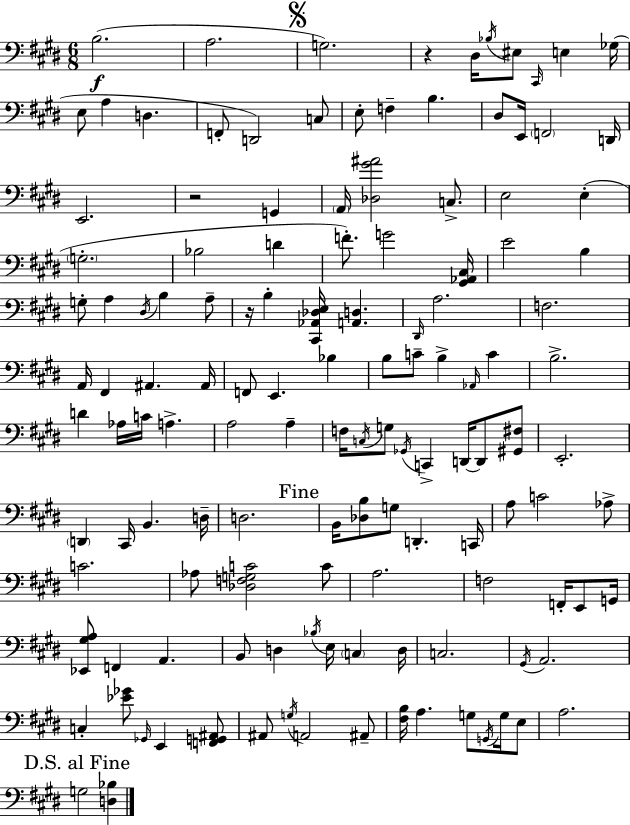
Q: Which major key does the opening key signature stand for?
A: E major